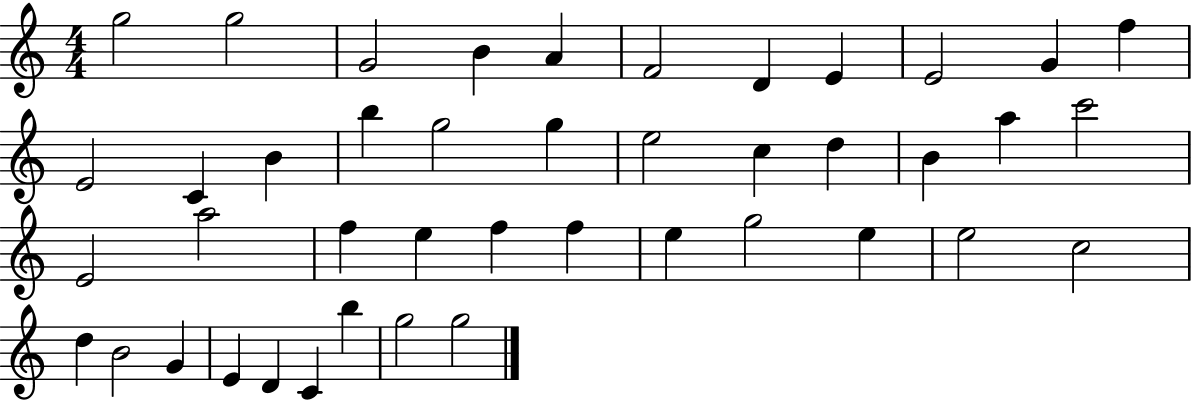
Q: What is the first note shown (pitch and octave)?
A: G5